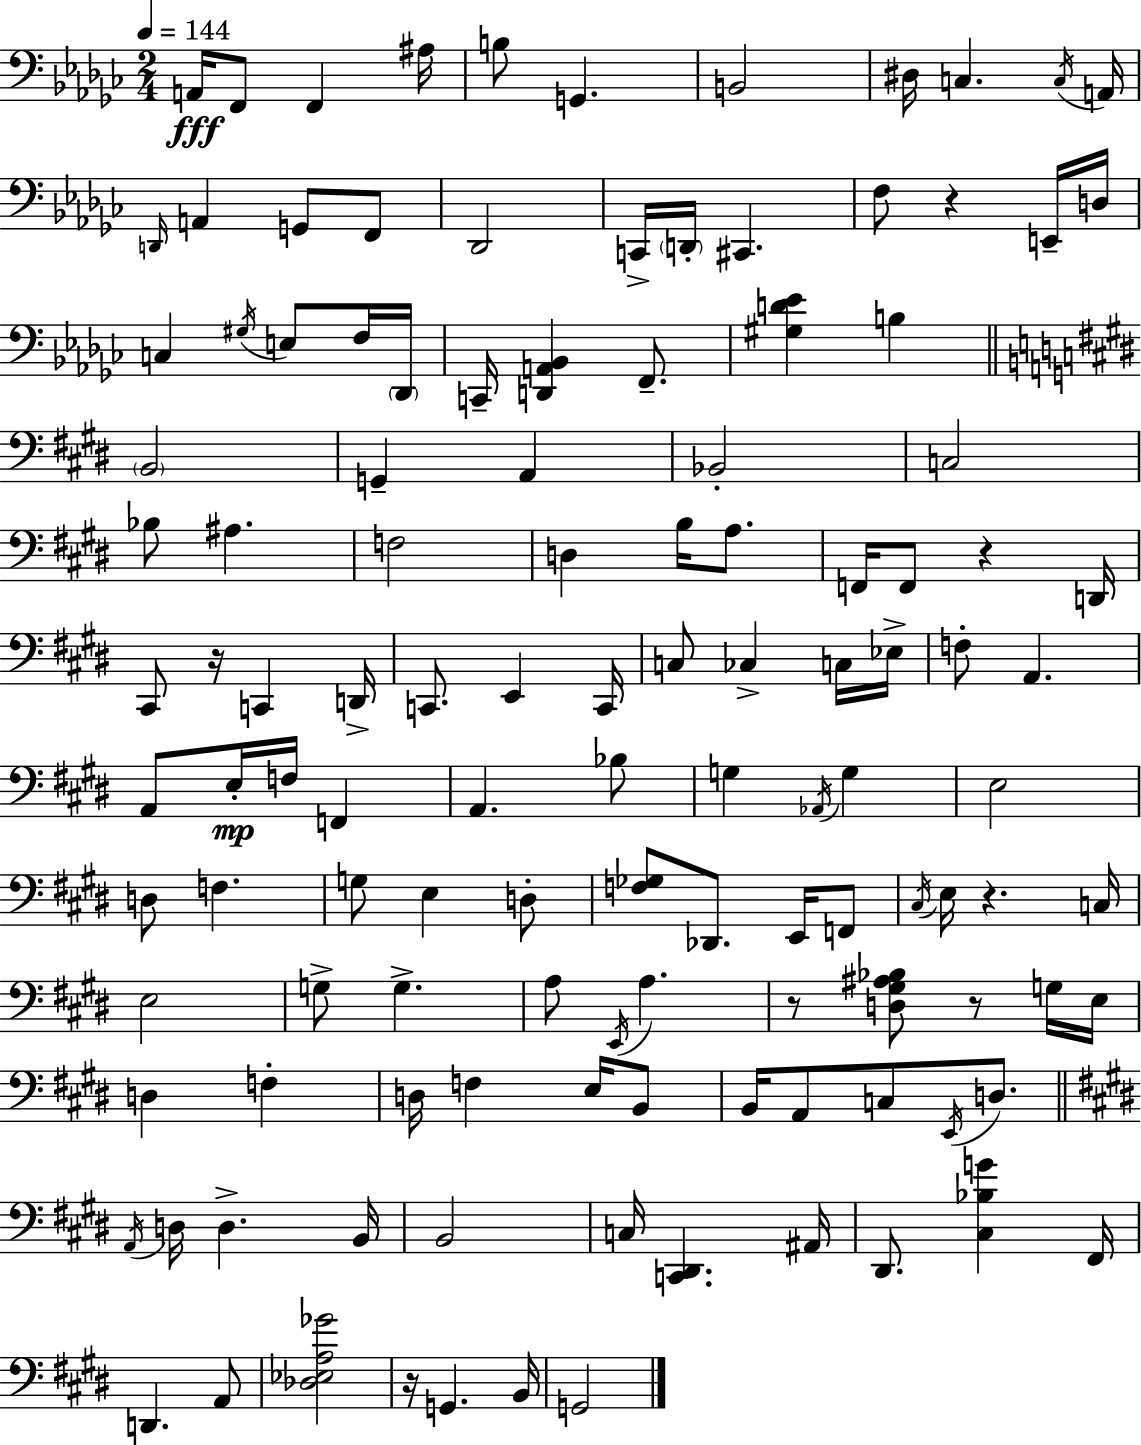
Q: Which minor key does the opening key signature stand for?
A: Eb minor